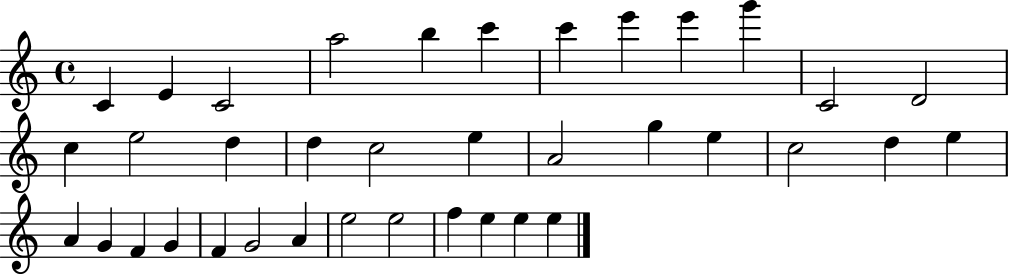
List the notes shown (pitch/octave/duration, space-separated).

C4/q E4/q C4/h A5/h B5/q C6/q C6/q E6/q E6/q G6/q C4/h D4/h C5/q E5/h D5/q D5/q C5/h E5/q A4/h G5/q E5/q C5/h D5/q E5/q A4/q G4/q F4/q G4/q F4/q G4/h A4/q E5/h E5/h F5/q E5/q E5/q E5/q